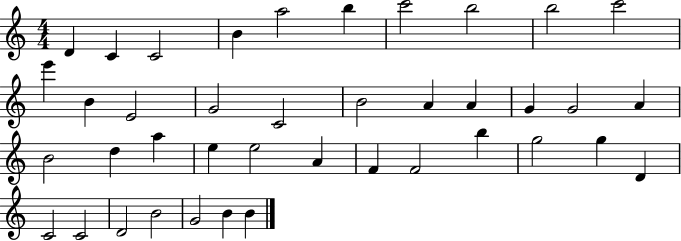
X:1
T:
M:4/4
L:1/8
K:C
D2 C2 C4 | B2 a4 b2 | c'4 b4 | b4 c'4 |
e'2 B2 E4 | G4 C4 | B4 A2 A2 | G2 G4 A2 |
B4 d2 a2 | e2 e4 A2 | F2 F4 b2 | g4 g2 D2 |
C4 C4 | D4 B4 | G4 B2 B2 |]